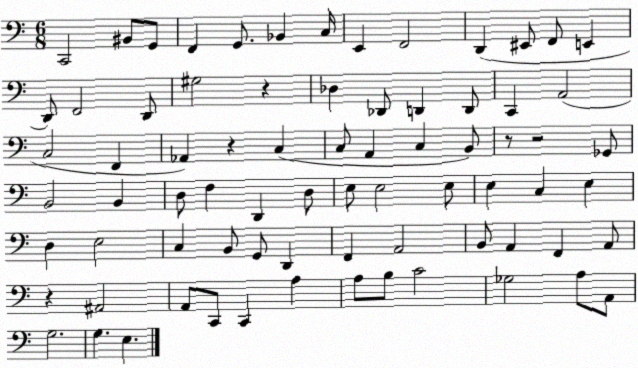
X:1
T:
M:6/8
L:1/8
K:C clef=bass
C,,4 ^B,, G,, | F,,2 G,,3/2 _B,,2 C,/2 | E,,2 F,,4 | (D,,2 ^E,, F,, =E,,2 |
D,,) F,,4 D,, | ^G,4 z2 | _D,2 _D,, =D,,2 =D,, | C,,2 (A,,4 |
C,4 F,,2 | _A,,2) z2 (C,2 | C, A,,2 C,2 B,,) | z z4 _G,, |
B,,4 B,,2 | D, F,2 D,,2 D, | E, E,4 E, | E,2 C,2 E,2 |
D,2 E,4 | C,2 B,, G,, D,,2 | F,,2 A,,4 | B,, A,,2 F,,2 A,, |
z2 ^A,,4 | A,, C,, C,,2 A,2 | A, B, C4 | _G,4 A, A,, |
G,6 | G,3 E,3 |]